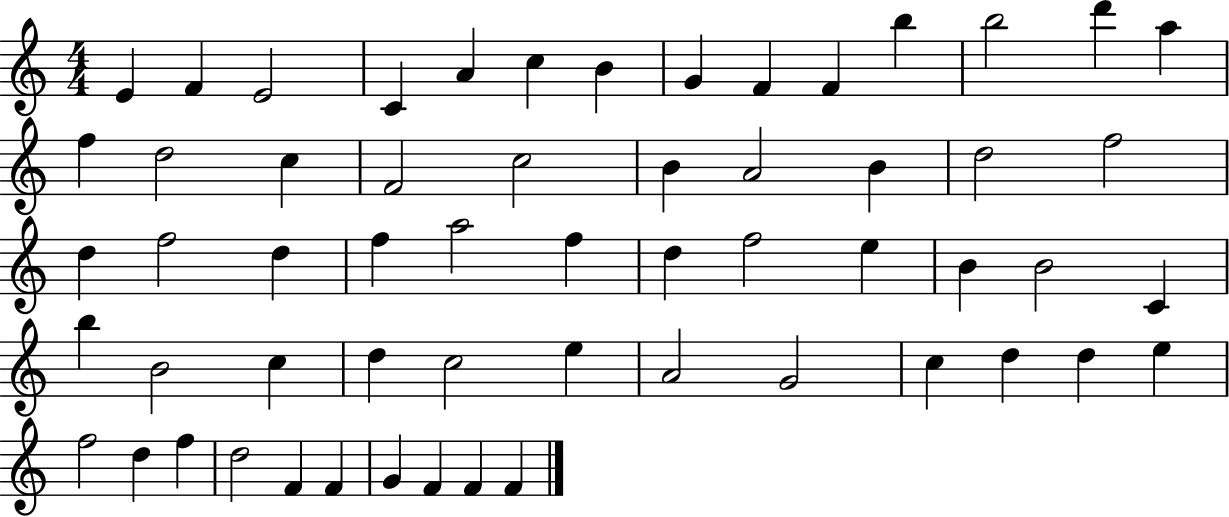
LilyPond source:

{
  \clef treble
  \numericTimeSignature
  \time 4/4
  \key c \major
  e'4 f'4 e'2 | c'4 a'4 c''4 b'4 | g'4 f'4 f'4 b''4 | b''2 d'''4 a''4 | \break f''4 d''2 c''4 | f'2 c''2 | b'4 a'2 b'4 | d''2 f''2 | \break d''4 f''2 d''4 | f''4 a''2 f''4 | d''4 f''2 e''4 | b'4 b'2 c'4 | \break b''4 b'2 c''4 | d''4 c''2 e''4 | a'2 g'2 | c''4 d''4 d''4 e''4 | \break f''2 d''4 f''4 | d''2 f'4 f'4 | g'4 f'4 f'4 f'4 | \bar "|."
}